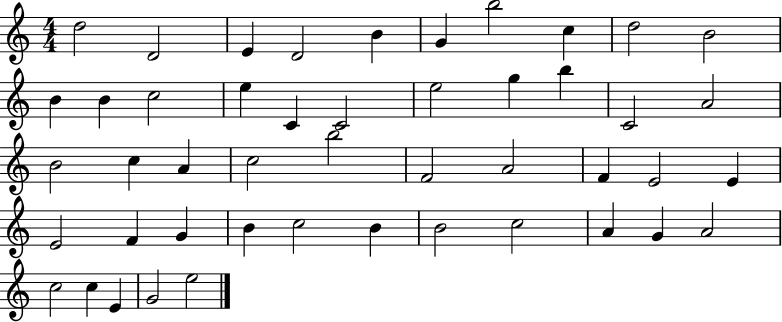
D5/h D4/h E4/q D4/h B4/q G4/q B5/h C5/q D5/h B4/h B4/q B4/q C5/h E5/q C4/q C4/h E5/h G5/q B5/q C4/h A4/h B4/h C5/q A4/q C5/h B5/h F4/h A4/h F4/q E4/h E4/q E4/h F4/q G4/q B4/q C5/h B4/q B4/h C5/h A4/q G4/q A4/h C5/h C5/q E4/q G4/h E5/h